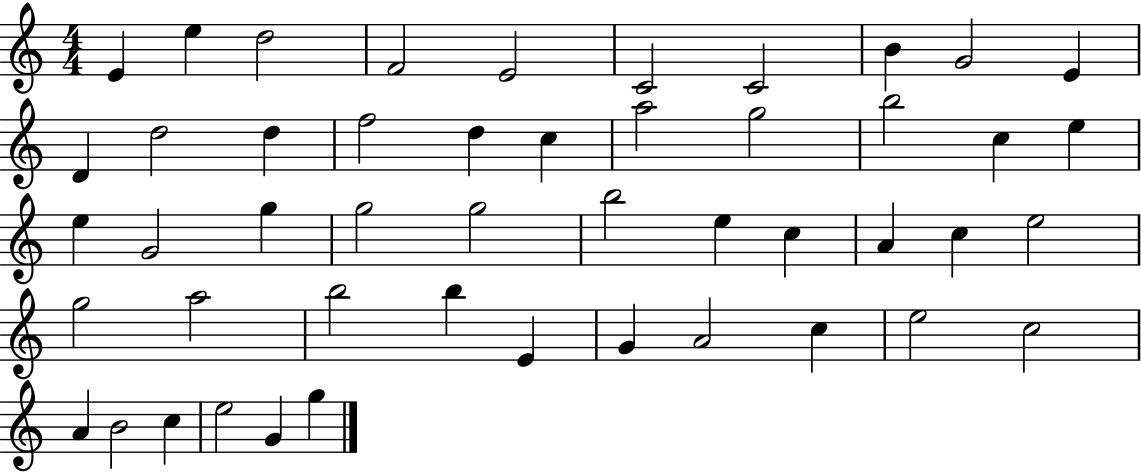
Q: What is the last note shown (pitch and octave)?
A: G5